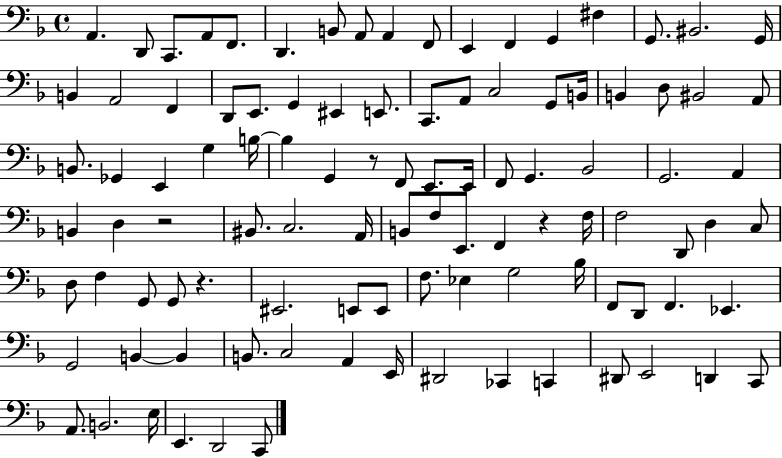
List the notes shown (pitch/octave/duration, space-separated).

A2/q. D2/e C2/e. A2/e F2/e. D2/q. B2/e A2/e A2/q F2/e E2/q F2/q G2/q F#3/q G2/e. B#2/h. G2/s B2/q A2/h F2/q D2/e E2/e. G2/q E#2/q E2/e. C2/e. A2/e C3/h G2/e B2/s B2/q D3/e B#2/h A2/e B2/e. Gb2/q E2/q G3/q B3/s B3/q G2/q R/e F2/e E2/e. E2/s F2/e G2/q. Bb2/h G2/h. A2/q B2/q D3/q R/h B#2/e. C3/h. A2/s B2/e F3/e E2/e. F2/q R/q F3/s F3/h D2/e D3/q C3/e D3/e F3/q G2/e G2/e R/q. E#2/h. E2/e E2/e F3/e. Eb3/q G3/h Bb3/s F2/e D2/e F2/q. Eb2/q. G2/h B2/q B2/q B2/e. C3/h A2/q E2/s D#2/h Cb2/q C2/q D#2/e E2/h D2/q C2/e A2/e. B2/h. E3/s E2/q. D2/h C2/e